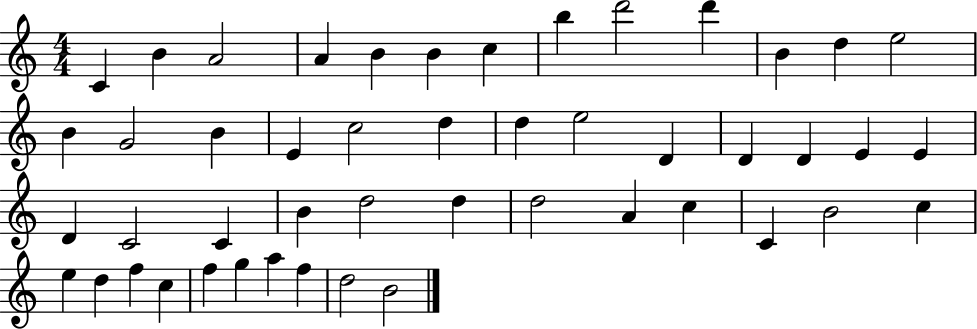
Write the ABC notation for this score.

X:1
T:
M:4/4
L:1/8
K:C
C2 B2 A4 | A2 B2 B2 c2 | b2 d'4 d'2 | B2 d2 e4 |
B2 G4 B2 | E2 c4 d2 | d2 e4 D2 | D2 D2 E2 E2 |
D2 C4 C2 | B2 d4 d2 | d4 A2 c2 | C2 B4 c2 |
e2 d2 f2 c2 | f2 g2 a2 f2 | d4 B4 |]